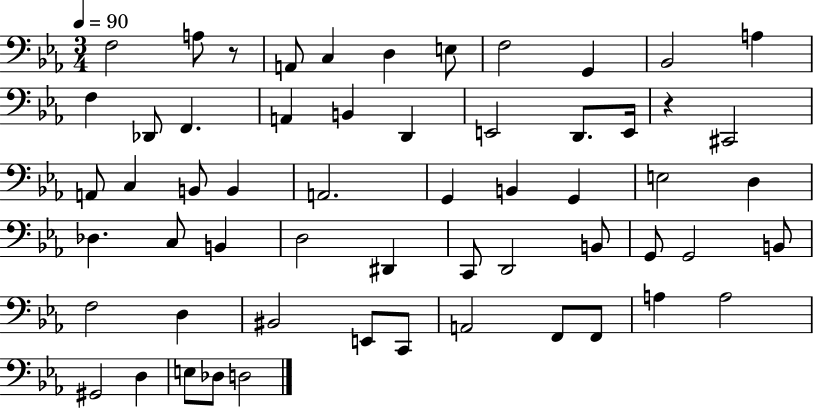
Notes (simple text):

F3/h A3/e R/e A2/e C3/q D3/q E3/e F3/h G2/q Bb2/h A3/q F3/q Db2/e F2/q. A2/q B2/q D2/q E2/h D2/e. E2/s R/q C#2/h A2/e C3/q B2/e B2/q A2/h. G2/q B2/q G2/q E3/h D3/q Db3/q. C3/e B2/q D3/h D#2/q C2/e D2/h B2/e G2/e G2/h B2/e F3/h D3/q B#2/h E2/e C2/e A2/h F2/e F2/e A3/q A3/h G#2/h D3/q E3/e Db3/e D3/h